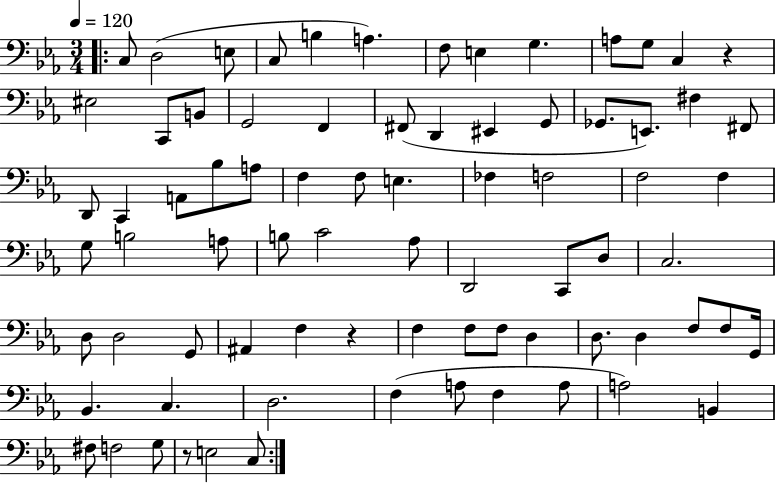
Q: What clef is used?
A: bass